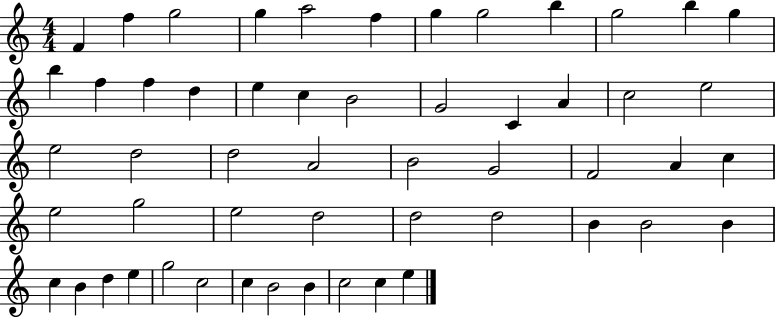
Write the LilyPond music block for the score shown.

{
  \clef treble
  \numericTimeSignature
  \time 4/4
  \key c \major
  f'4 f''4 g''2 | g''4 a''2 f''4 | g''4 g''2 b''4 | g''2 b''4 g''4 | \break b''4 f''4 f''4 d''4 | e''4 c''4 b'2 | g'2 c'4 a'4 | c''2 e''2 | \break e''2 d''2 | d''2 a'2 | b'2 g'2 | f'2 a'4 c''4 | \break e''2 g''2 | e''2 d''2 | d''2 d''2 | b'4 b'2 b'4 | \break c''4 b'4 d''4 e''4 | g''2 c''2 | c''4 b'2 b'4 | c''2 c''4 e''4 | \break \bar "|."
}